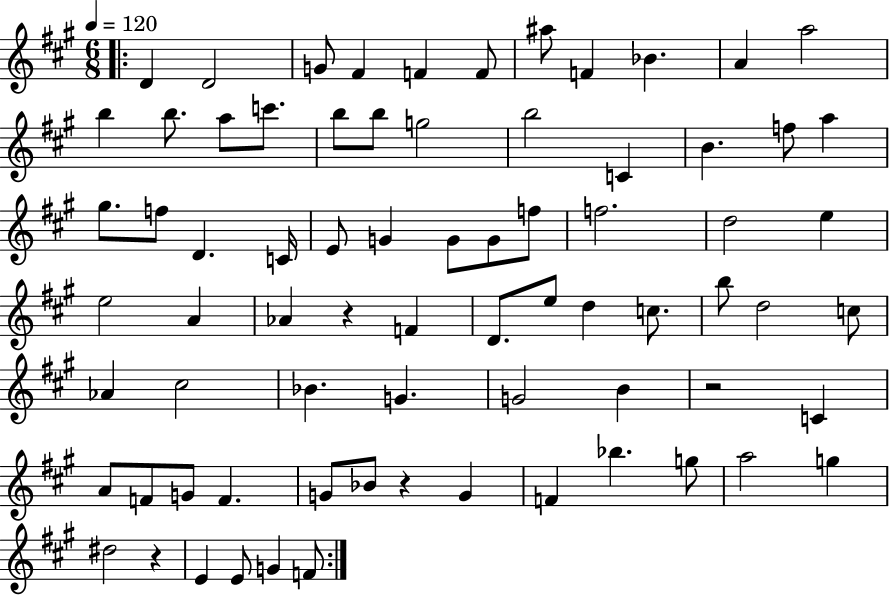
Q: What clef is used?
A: treble